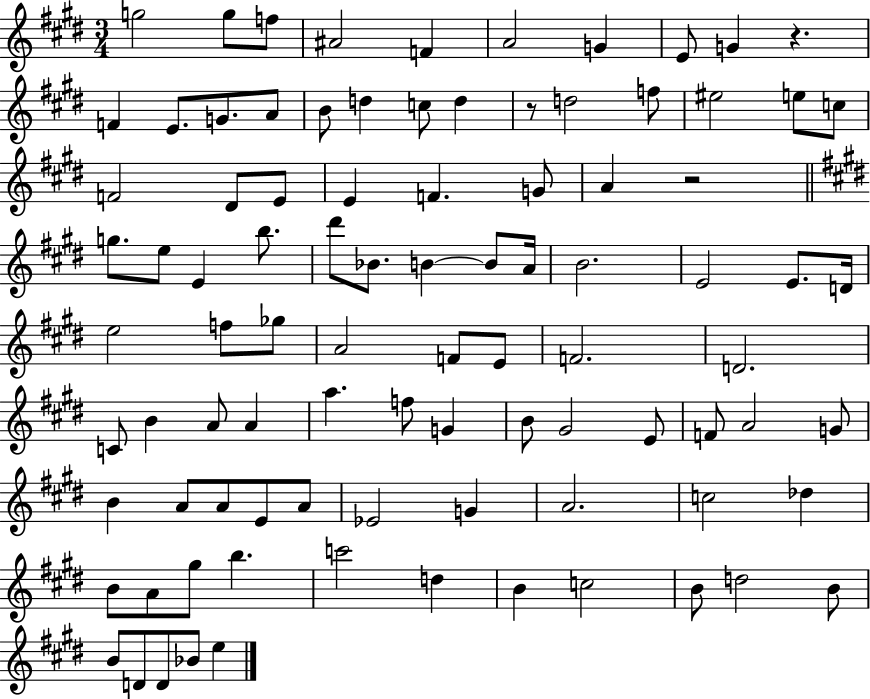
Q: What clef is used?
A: treble